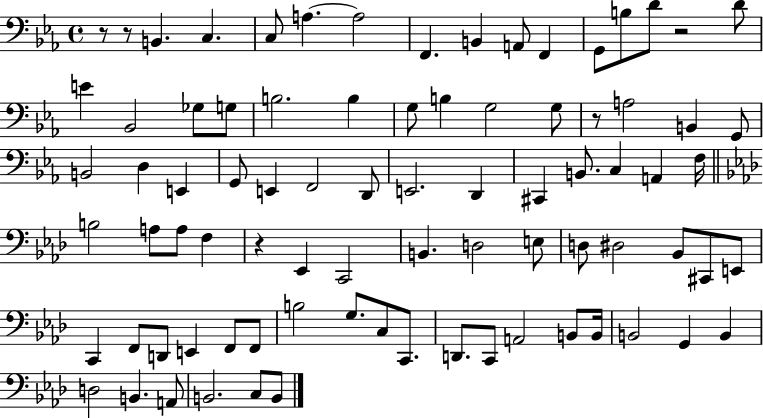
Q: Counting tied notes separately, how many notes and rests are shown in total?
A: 83